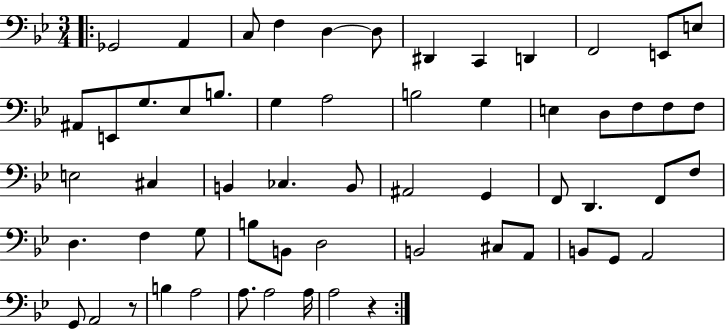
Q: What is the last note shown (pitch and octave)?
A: A3